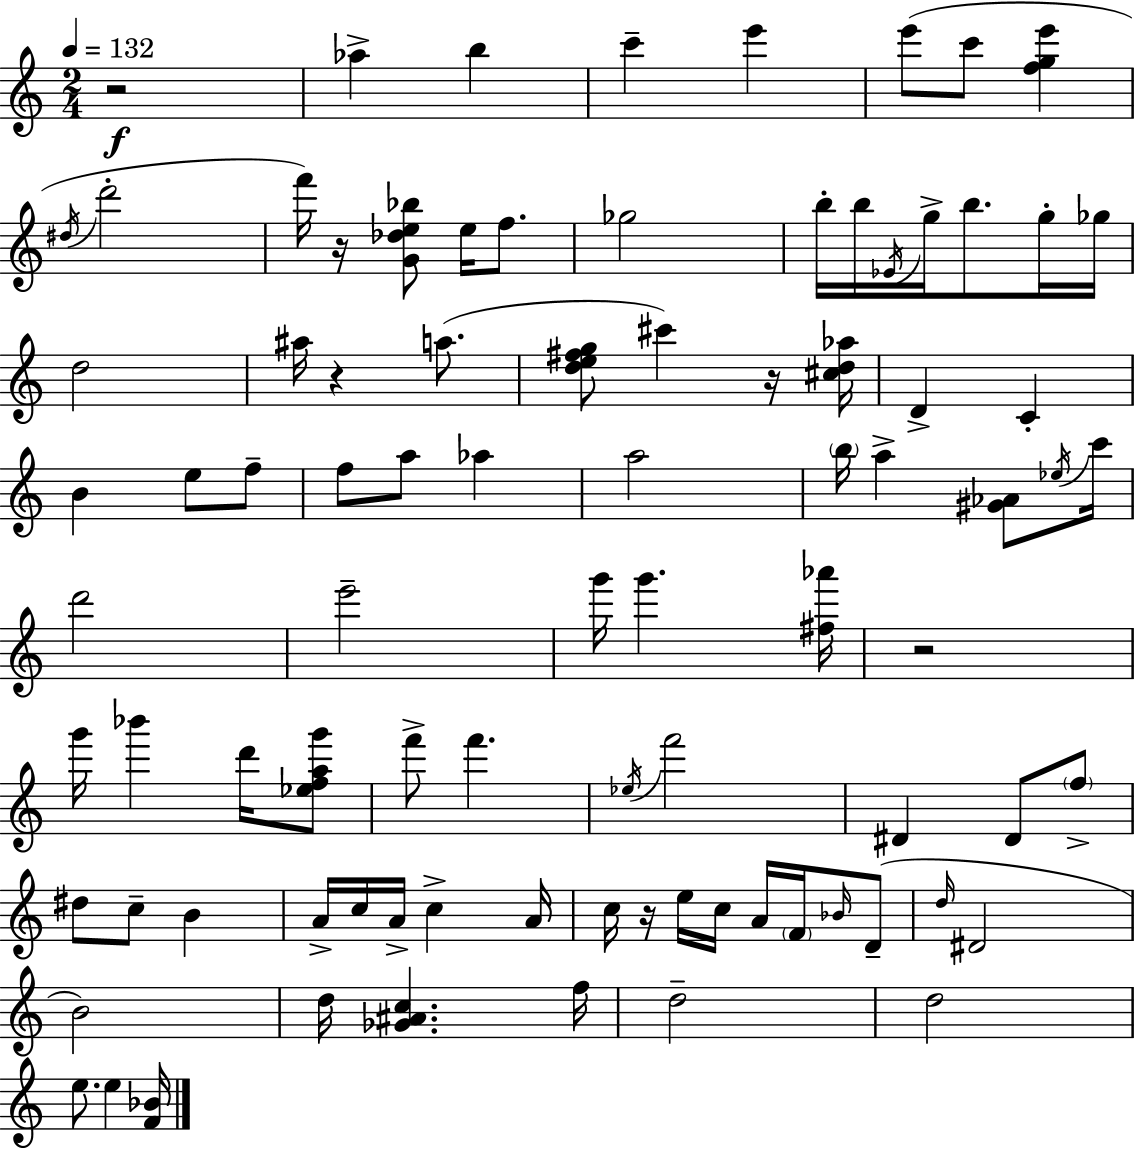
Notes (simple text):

R/h Ab5/q B5/q C6/q E6/q E6/e C6/e [F5,G5,E6]/q {D#5/s} D6/h F6/s R/s [G4,Db5,E5,Bb5]/e E5/s F5/e. Gb5/h B5/s B5/s {Eb4/s} G5/s B5/e. G5/s Gb5/s D5/h A#5/s R/q A5/e. [D5,E5,F#5,G5]/e C#6/q R/s [C#5,D5,Ab5]/s D4/q C4/q B4/q E5/e F5/e F5/e A5/e Ab5/q A5/h B5/s A5/q [G#4,Ab4]/e {Eb5/s} C6/s D6/h E6/h G6/s G6/q. [F#5,Ab6]/s R/h G6/s Bb6/q D6/s [Eb5,F5,A5,G6]/e F6/e F6/q. {Eb5/s} F6/h D#4/q D#4/e F5/e D#5/e C5/e B4/q A4/s C5/s A4/s C5/q A4/s C5/s R/s E5/s C5/s A4/s F4/s {Bb4/s} D4/e {D5/s} D#4/h B4/h D5/s [Gb4,A#4,C5]/q. F5/s D5/h D5/h E5/e. E5/q [F4,Bb4]/s